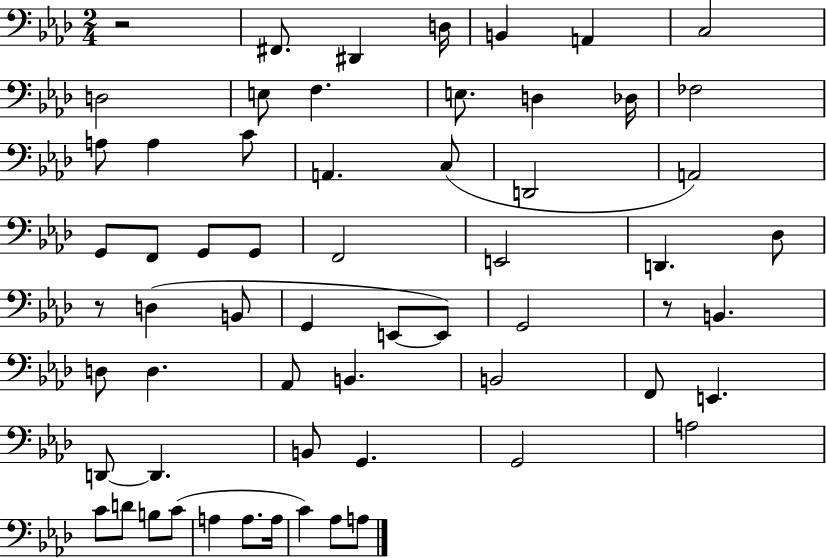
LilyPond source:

{
  \clef bass
  \numericTimeSignature
  \time 2/4
  \key aes \major
  r2 | fis,8. dis,4 d16 | b,4 a,4 | c2 | \break d2 | e8 f4. | e8. d4 des16 | fes2 | \break a8 a4 c'8 | a,4. c8( | d,2 | a,2) | \break g,8 f,8 g,8 g,8 | f,2 | e,2 | d,4. des8 | \break r8 d4( b,8 | g,4 e,8~ e,8) | g,2 | r8 b,4. | \break d8 d4. | aes,8 b,4. | b,2 | f,8 e,4. | \break d,8~ d,4. | b,8 g,4. | g,2 | a2 | \break c'8 d'8 b8 c'8( | a4 a8. a16 | c'4) aes8 a8 | \bar "|."
}